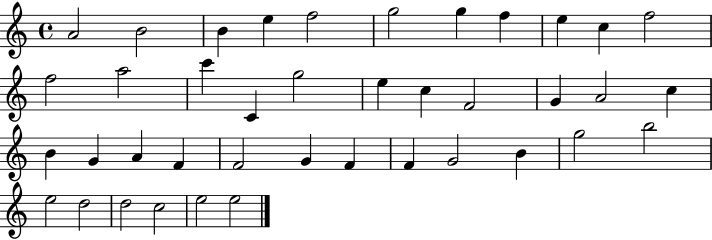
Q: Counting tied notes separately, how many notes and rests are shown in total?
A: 40